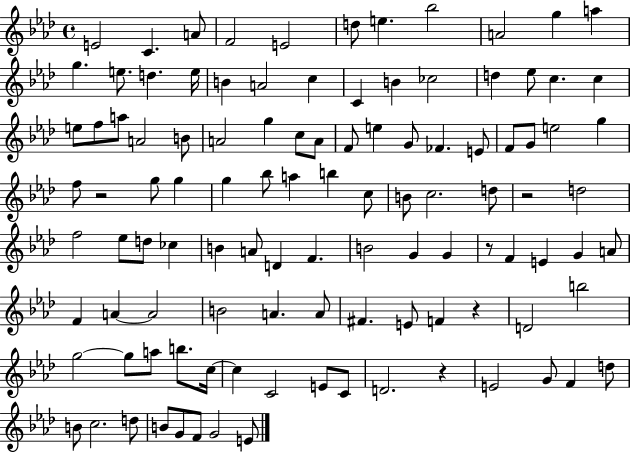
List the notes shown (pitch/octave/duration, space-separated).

E4/h C4/q. A4/e F4/h E4/h D5/e E5/q. Bb5/h A4/h G5/q A5/q G5/q. E5/e. D5/q. E5/s B4/q A4/h C5/q C4/q B4/q Cb5/h D5/q Eb5/e C5/q. C5/q E5/e F5/e A5/e A4/h B4/e A4/h G5/q C5/e A4/e F4/e E5/q G4/e Fb4/q. E4/e F4/e G4/e E5/h G5/q F5/e R/h G5/e G5/q G5/q Bb5/e A5/q B5/q C5/e B4/e C5/h. D5/e R/h D5/h F5/h Eb5/e D5/e Cb5/q B4/q A4/e D4/q F4/q. B4/h G4/q G4/q R/e F4/q E4/q G4/q A4/e F4/q A4/q A4/h B4/h A4/q. A4/e F#4/q. E4/e F4/q R/q D4/h B5/h G5/h G5/e A5/e B5/e. C5/s C5/q C4/h E4/e C4/e D4/h. R/q E4/h G4/e F4/q D5/e B4/e C5/h. D5/e B4/e G4/e F4/e G4/h E4/e